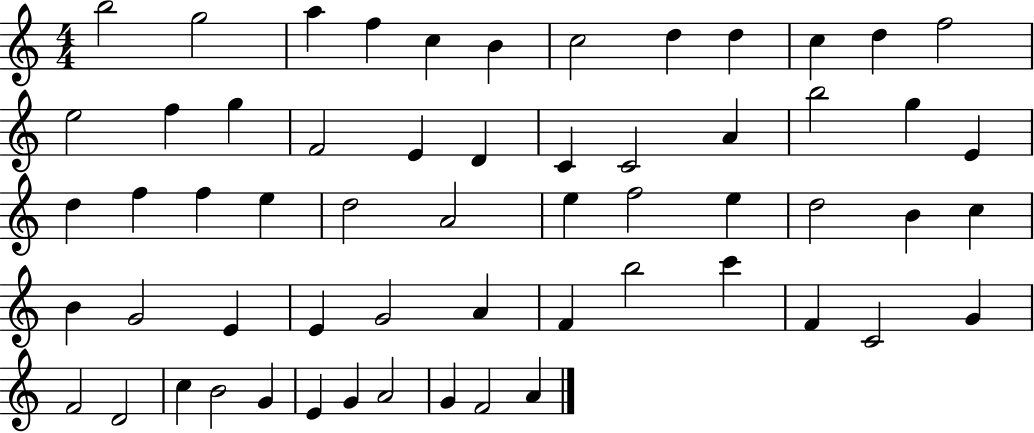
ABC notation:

X:1
T:
M:4/4
L:1/8
K:C
b4 g4 | a2 f2 c2 B2 | c4 d2 d2 | c2 d2 f4 |
e4 f2 g2 | F4 E2 D2 | C2 C4 A2 | b4 g2 E2 |
d2 f2 f2 e2 | d4 A4 | e2 f4 e2 | d4 B2 c2 |
B2 G4 E2 | E2 G4 A2 | F2 b4 c'2 | F2 C4 G2 |
F4 D4 | c2 B4 G2 | E2 G2 A4 | G2 F4 A2 |]